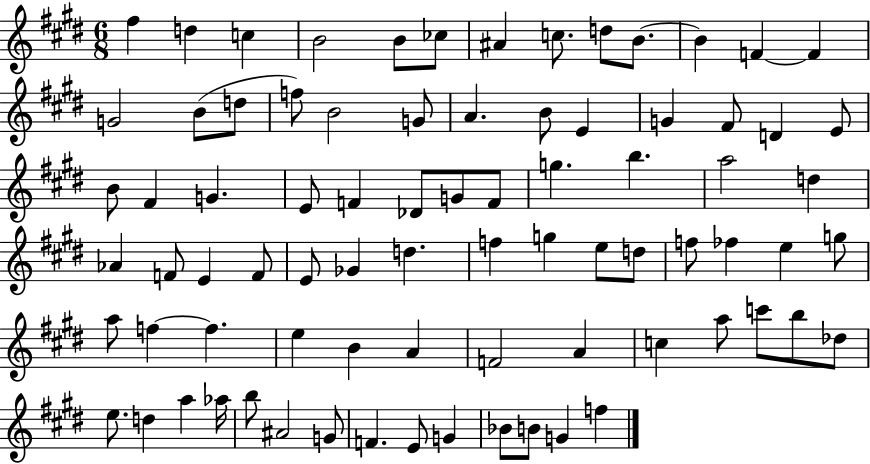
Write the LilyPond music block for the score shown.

{
  \clef treble
  \numericTimeSignature
  \time 6/8
  \key e \major
  fis''4 d''4 c''4 | b'2 b'8 ces''8 | ais'4 c''8. d''8 b'8.~ | b'4 f'4~ f'4 | \break g'2 b'8( d''8 | f''8) b'2 g'8 | a'4. b'8 e'4 | g'4 fis'8 d'4 e'8 | \break b'8 fis'4 g'4. | e'8 f'4 des'8 g'8 f'8 | g''4. b''4. | a''2 d''4 | \break aes'4 f'8 e'4 f'8 | e'8 ges'4 d''4. | f''4 g''4 e''8 d''8 | f''8 fes''4 e''4 g''8 | \break a''8 f''4~ f''4. | e''4 b'4 a'4 | f'2 a'4 | c''4 a''8 c'''8 b''8 des''8 | \break e''8. d''4 a''4 aes''16 | b''8 ais'2 g'8 | f'4. e'8 g'4 | bes'8 b'8 g'4 f''4 | \break \bar "|."
}